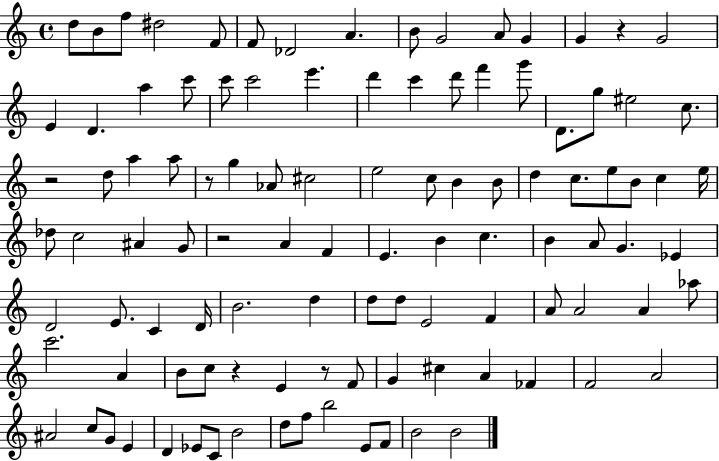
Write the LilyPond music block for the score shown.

{
  \clef treble
  \time 4/4
  \defaultTimeSignature
  \key c \major
  d''8 b'8 f''8 dis''2 f'8 | f'8 des'2 a'4. | b'8 g'2 a'8 g'4 | g'4 r4 g'2 | \break e'4 d'4. a''4 c'''8 | c'''8 c'''2 e'''4. | d'''4 c'''4 d'''8 f'''4 g'''8 | d'8. g''8 eis''2 c''8. | \break r2 d''8 a''4 a''8 | r8 g''4 aes'8 cis''2 | e''2 c''8 b'4 b'8 | d''4 c''8. e''8 b'8 c''4 e''16 | \break des''8 c''2 ais'4 g'8 | r2 a'4 f'4 | e'4. b'4 c''4. | b'4 a'8 g'4. ees'4 | \break d'2 e'8. c'4 d'16 | b'2. d''4 | d''8 d''8 e'2 f'4 | a'8 a'2 a'4 aes''8 | \break c'''2. a'4 | b'8 c''8 r4 e'4 r8 f'8 | g'4 cis''4 a'4 fes'4 | f'2 a'2 | \break ais'2 c''8 g'8 e'4 | d'4 ees'8 c'8 b'2 | d''8 f''8 b''2 e'8 f'8 | b'2 b'2 | \break \bar "|."
}